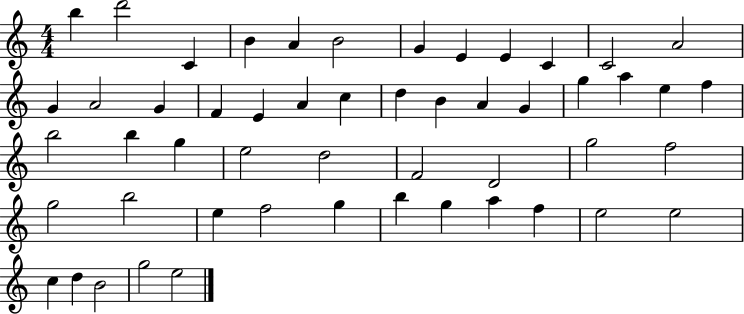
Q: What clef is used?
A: treble